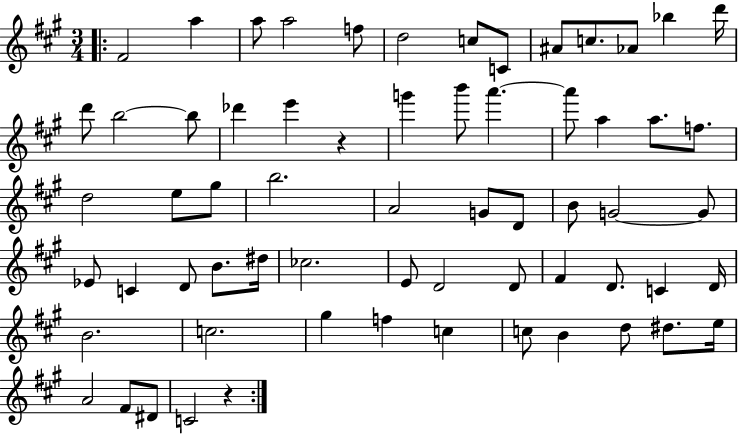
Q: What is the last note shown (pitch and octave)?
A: C4